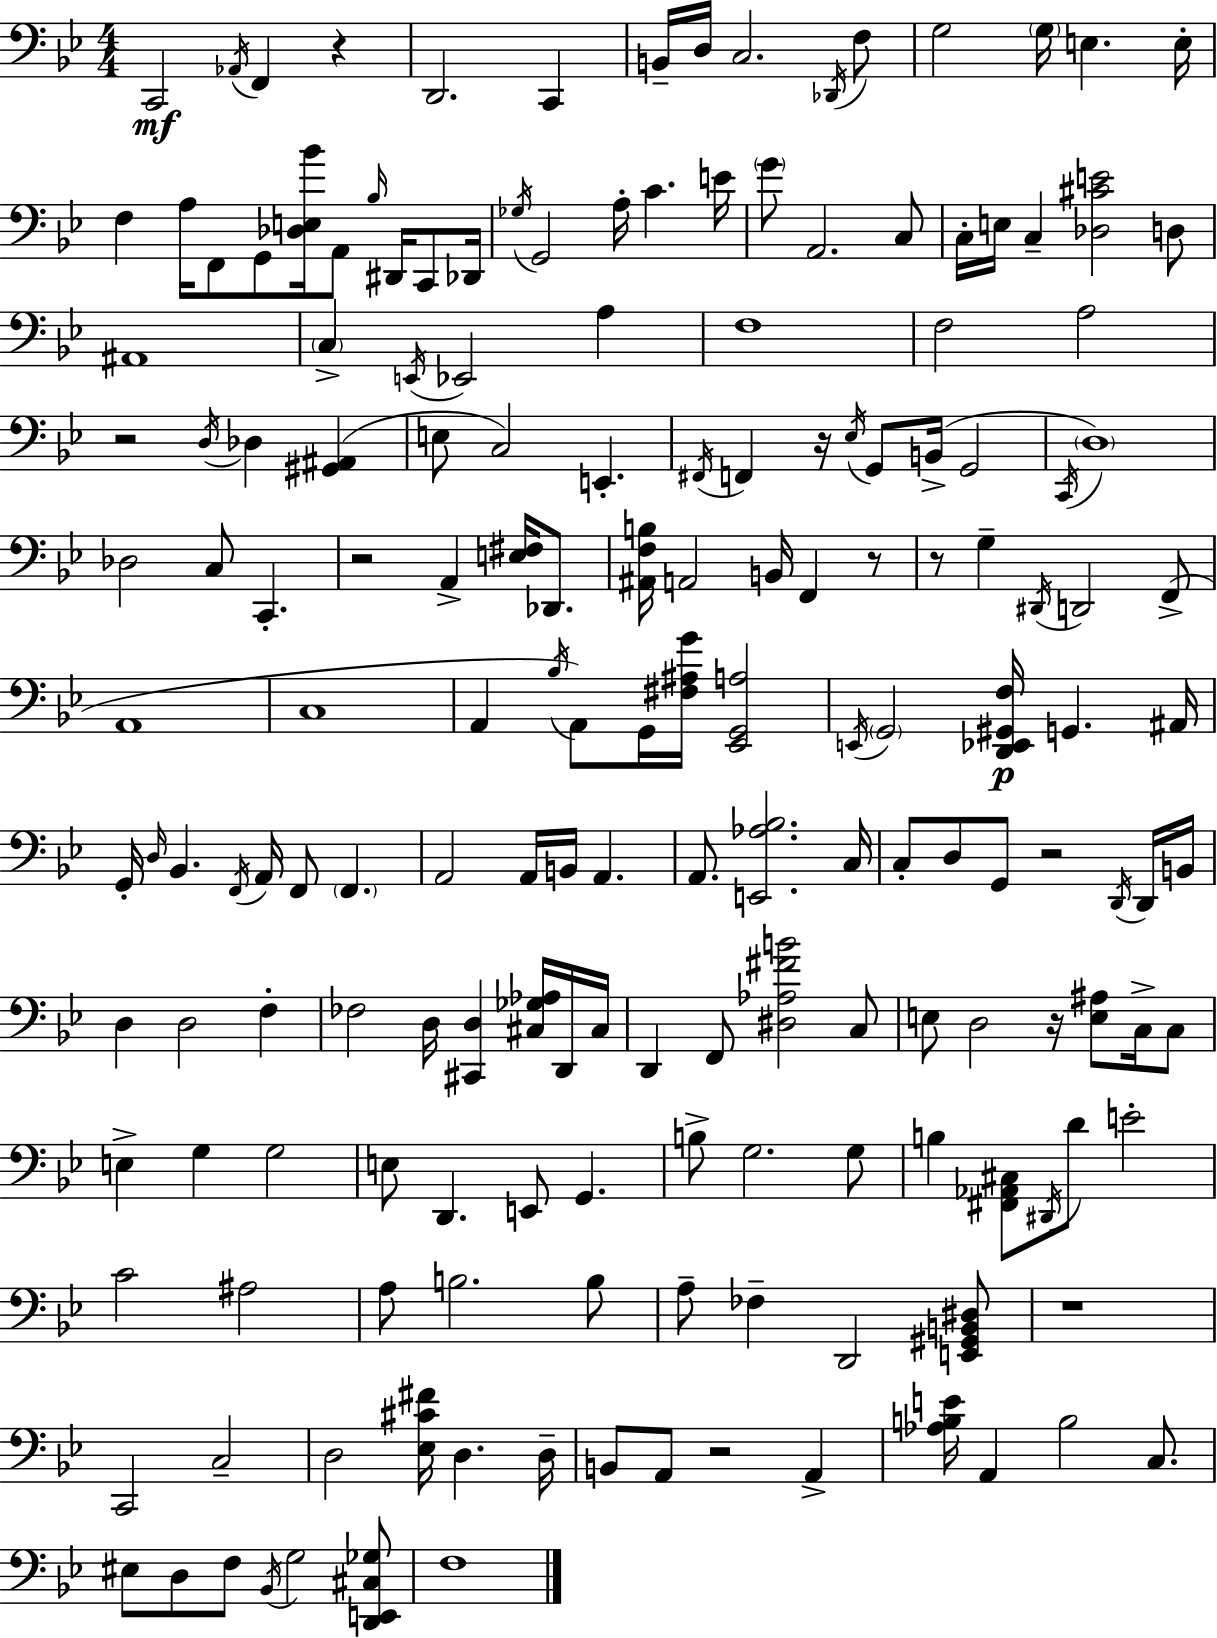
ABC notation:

X:1
T:
M:4/4
L:1/8
K:Gm clef=bass
!mf!C,,4 {/_A,,/2} F,,2 z2 | D,,6 C,,2 | !tenuto!=B,,/2 D,/2 C,6 {/_D,,/2} F, | G,4 G,/2 =E,3 .=E,/2 |
F,2 A,/2 F,, G,, [_D,=E,B]/2 A,, {B,/2} ^D,,/2 C,, _D,,/2 | {/_G,/2} =G,,4 .A,/2 C3 =E/2 | G A,,6 C, | .C,/2 =E,/2 !tenuto!C,2 [_D,^C=E]4 =D, |
^A,,8 | !accent!C,2 {/=E,,/2} _E,,4 A,2 | F,8 | F,4 A,4 |
z4 {/D,/2} _D,2 ([^G,,^A,,]2 | =E, C,4) .=E,,3 | {/^F,,/2} =F,,2 z/2 {/E,/2} G,, (!accent!=B,,/2 G,,4 | {/C,,/2} D,8) |
_D,4 C, .C,,3 | z4 !accent!A,,2 [=E,^F,]/2 _D,,3/2 | [^A,,F,=B,]/2 =A,,4 =B,,/2 F,,2 z | z !tenuto!G,2 {/^D,,/2} =D,,4 (!accent!F,, |
A,,8 | C,8 | A,,2 {/B,/2} A,,) G,,/2 [^F,^A,G]/2 [E,,G,,=A,]4 | {/=E,,/2} G,,4 !p![D,,_E,,^G,,F,]/2 =G,,3 ^A,,/2 |
.G,,/2 {D,/2} B,,3 {/F,,/2} A,,/2 F,, F,,3 | A,,4 A,,/2 =B,,/2 A,,3 | A,,3/2 [=E,,_A,B,]6 C,/2 | .C, D, G,, z4 {/D,,/2} D,,/2 =B,,/2 |
D,2 D,4 .F,2 | _F,4 D,/2 [^C,,D,]2 [^C,_G,_A,]/2 D,,/2 ^C,/2 | D,,2 F,, [^D,_A,^F=B]4 C, | =E, D,4 z/2 [=E,^A,] !accent!C,/2 C, |
!accent!=E,2 G,2 G,4 | =E, D,,3 =E,, G,,3 | !accent!=B, G,6 G, | =B,2 [^F,,_A,,^C,] {/^D,,/2} =D .=E4 |
C4 ^A,4 | A, =B,6 =B, | !tenuto!A, !tenuto!_F,2 D,,4 [=E,,^G,,=B,,^D,] | z8 |
C,,4 !tenuto!C,4 | D,4 [E,^C^F]/2 D,3 !tenuto!D,/2 | =B,, A,, z4 !accent!A,,2 | [_A,=B,=E]/2 =A,,2 =B,4 C,3/2 |
^E, D, F, {/B,,/2} G,4 [D,,=E,,^C,_G,] | F,8 |]